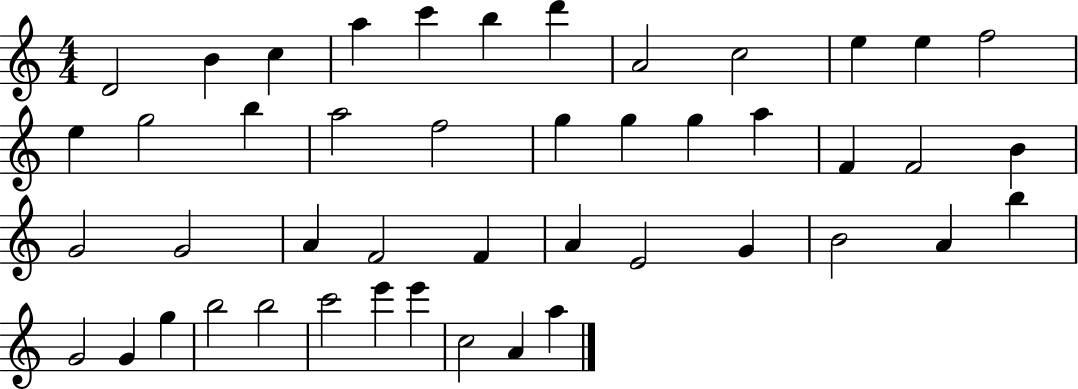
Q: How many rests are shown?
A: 0